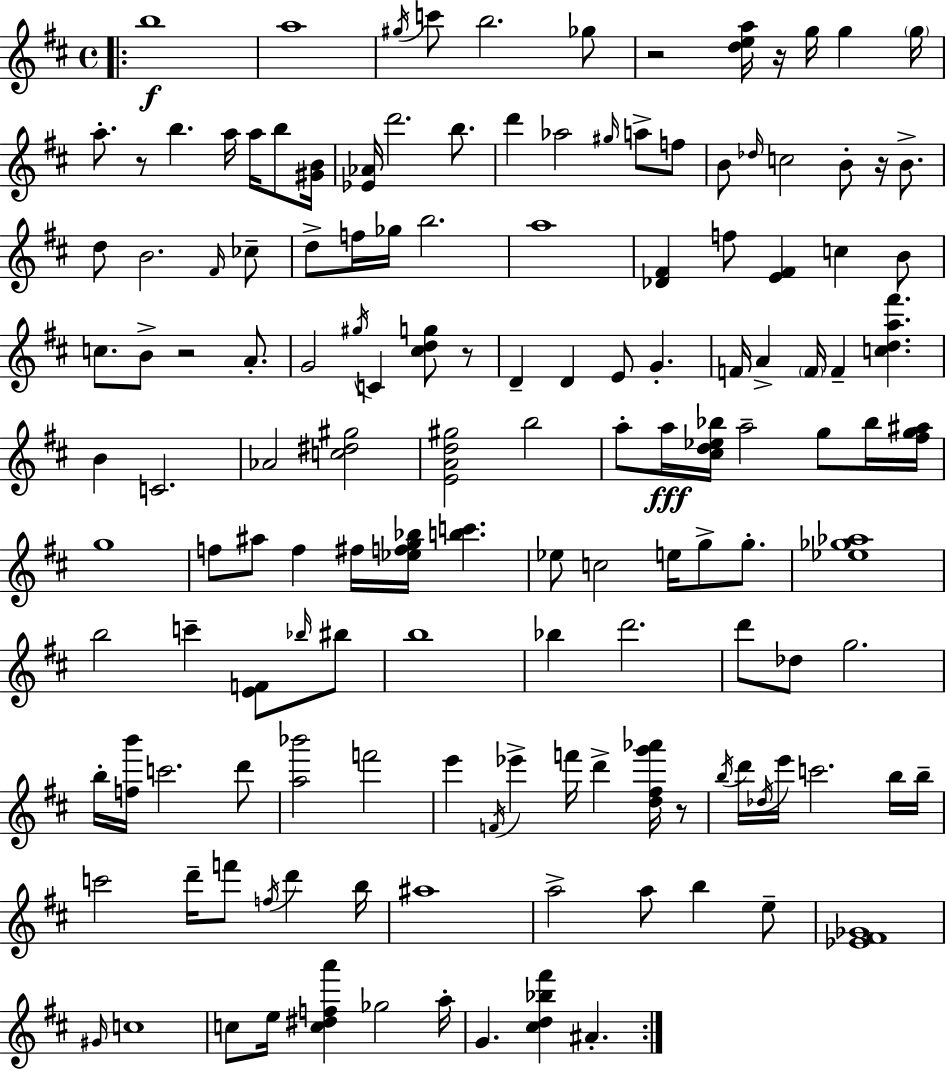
{
  \clef treble
  \time 4/4
  \defaultTimeSignature
  \key d \major
  \repeat volta 2 { \bar ".|:" b''1\f | a''1 | \acciaccatura { gis''16 } c'''8 b''2. ges''8 | r2 <d'' e'' a''>16 r16 g''16 g''4 \parenthesize g''16 | \break a''8.-. r8 b''4. a''16 a''16 b''8 <gis' b'>16 | <ees' aes'>16 d'''2. b''8. | d'''4 aes''2 \grace { gis''16 } a''8-> f''8 | b'8 \grace { des''16 } c''2 b'8-. r16 b'8.-> | \break d''8 b'2. \grace { fis'16 } ces''8-- | d''8-> f''16 ges''16 b''2. | a''1 | <des' fis'>4 f''8 <e' fis'>4 c''4 b'8 | \break c''8. b'8-> r2 a'8.-. | g'2 \acciaccatura { gis''16 } c'4 <cis'' d'' g''>8 r8 | d'4-- d'4 e'8 g'4.-. | f'16 a'4-> \parenthesize f'16 f'4-- <c'' d'' a'' fis'''>4. | \break b'4 c'2. | aes'2 <c'' dis'' gis''>2 | <e' a' d'' gis''>2 b''2 | a''8-. a''16\fff <cis'' d'' ees'' bes''>16 a''2-- g''8 bes''16 <fis'' g'' ais''>16 | \break g''1 | f''8 ais''8 f''4 fis''16 <ees'' f'' g'' bes''>16 <b'' c'''>4. | ees''8 c''2 e''16 g''8-> g''8.-. | <ees'' ges'' aes''>1 | \break b''2 c'''4-- <e' f'>8 \grace { bes''16 } bis''8 | b''1 | bes''4 d'''2. | d'''8 des''8 g''2. | \break b''16-. <f'' b'''>16 c'''2. d'''8 | <a'' bes'''>2 f'''2 | e'''4 \acciaccatura { f'16 } ees'''4-> f'''16 d'''4-> <d'' fis'' g''' aes'''>16 r8 | \acciaccatura { b''16 } d'''16 \acciaccatura { des''16 } e'''16 c'''2. b''16 b''16-- | \break c'''2 d'''16-- f'''8 \acciaccatura { f''16 } d'''4 b''16 | ais''1 | a''2-> a''8 b''4 e''8-- | <ees' fis' ges'>1 | \break \grace { gis'16 } c''1 | c''8 e''16 <c'' dis'' f'' a'''>4 ges''2 a''16-. | g'4. <cis'' d'' bes'' fis'''>4 ais'4.-. | }
}